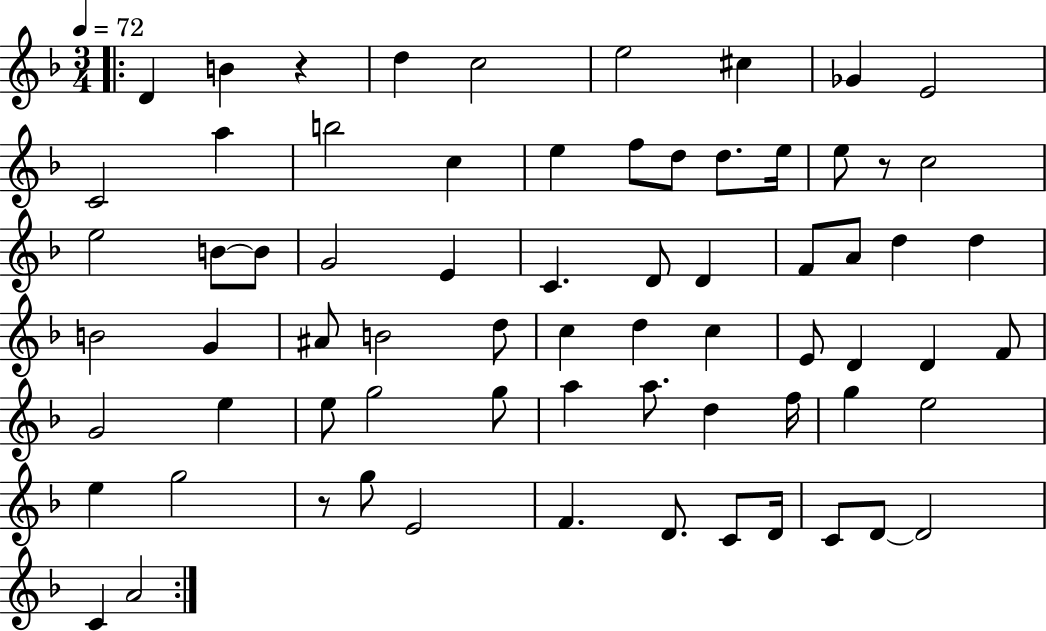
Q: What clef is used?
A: treble